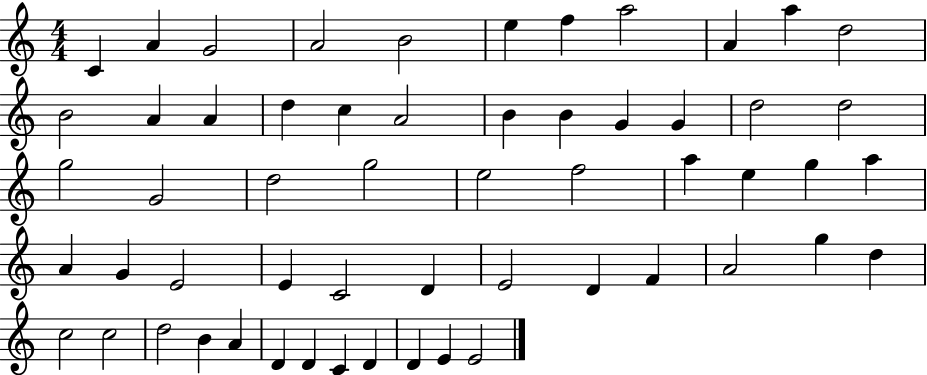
{
  \clef treble
  \numericTimeSignature
  \time 4/4
  \key c \major
  c'4 a'4 g'2 | a'2 b'2 | e''4 f''4 a''2 | a'4 a''4 d''2 | \break b'2 a'4 a'4 | d''4 c''4 a'2 | b'4 b'4 g'4 g'4 | d''2 d''2 | \break g''2 g'2 | d''2 g''2 | e''2 f''2 | a''4 e''4 g''4 a''4 | \break a'4 g'4 e'2 | e'4 c'2 d'4 | e'2 d'4 f'4 | a'2 g''4 d''4 | \break c''2 c''2 | d''2 b'4 a'4 | d'4 d'4 c'4 d'4 | d'4 e'4 e'2 | \break \bar "|."
}